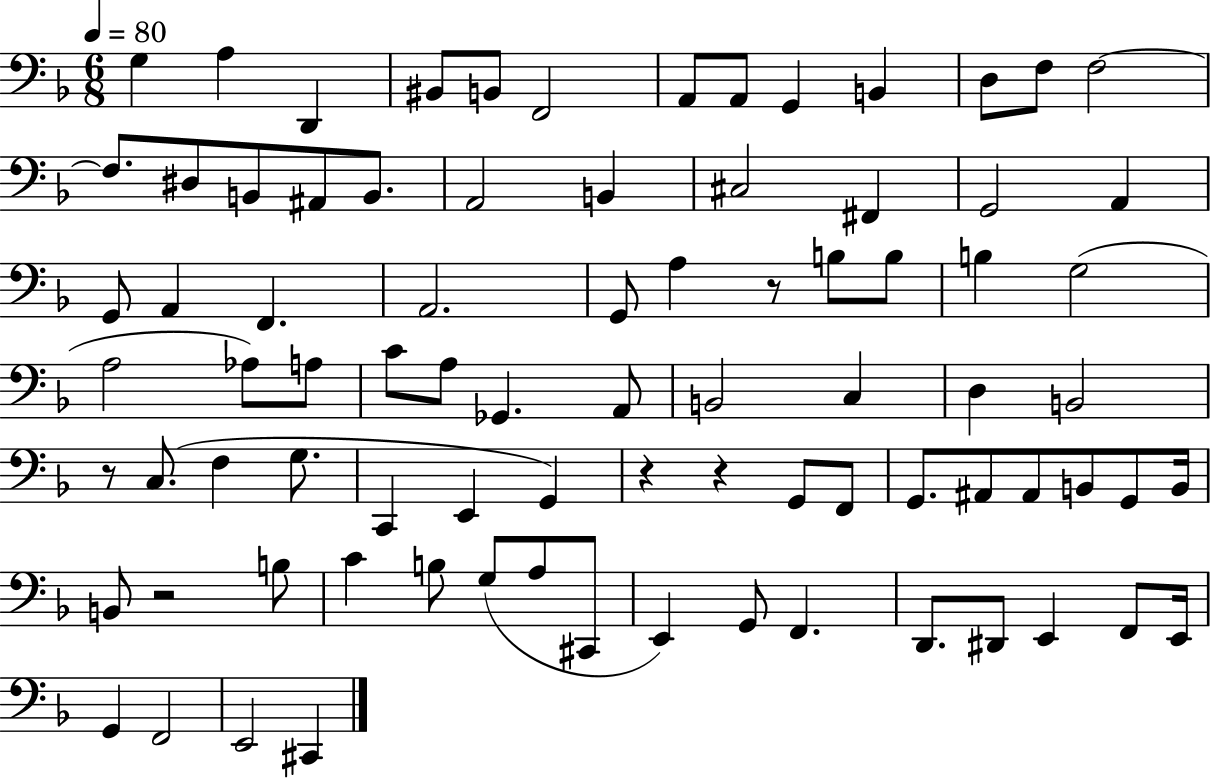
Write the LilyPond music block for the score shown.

{
  \clef bass
  \numericTimeSignature
  \time 6/8
  \key f \major
  \tempo 4 = 80
  g4 a4 d,4 | bis,8 b,8 f,2 | a,8 a,8 g,4 b,4 | d8 f8 f2~ | \break f8. dis8 b,8 ais,8 b,8. | a,2 b,4 | cis2 fis,4 | g,2 a,4 | \break g,8 a,4 f,4. | a,2. | g,8 a4 r8 b8 b8 | b4 g2( | \break a2 aes8) a8 | c'8 a8 ges,4. a,8 | b,2 c4 | d4 b,2 | \break r8 c8.( f4 g8. | c,4 e,4 g,4) | r4 r4 g,8 f,8 | g,8. ais,8 ais,8 b,8 g,8 b,16 | \break b,8 r2 b8 | c'4 b8 g8( a8 cis,8 | e,4) g,8 f,4. | d,8. dis,8 e,4 f,8 e,16 | \break g,4 f,2 | e,2 cis,4 | \bar "|."
}